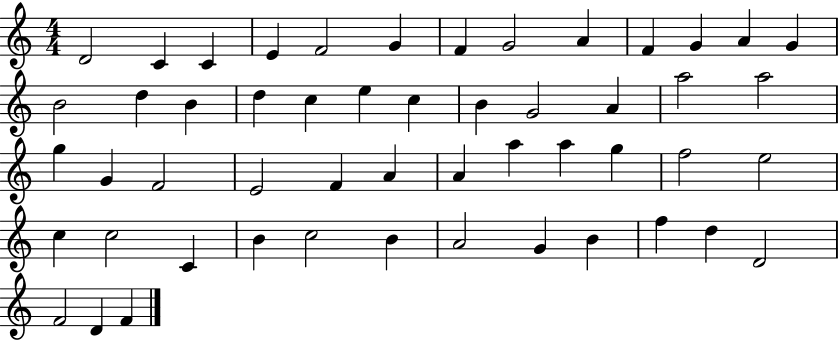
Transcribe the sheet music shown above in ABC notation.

X:1
T:
M:4/4
L:1/8
K:C
D4 C2 C2 | E2 F4 G2 | F2 G4 A2 | F2 G2 A2 G2 |
B4 d2 B2 | d2 c2 e2 c2 | B2 G4 A2 | a4 a4 |
g2 G2 F4 | E4 F2 A2 | A2 a2 a2 g2 | f4 e4 |
c2 c4 C2 | B2 c4 B2 | A4 G2 B2 | f2 d2 D4 |
F4 D2 F2 |]